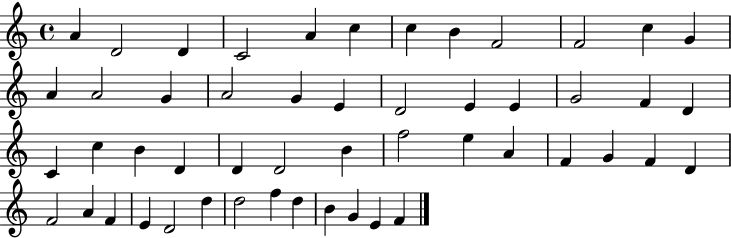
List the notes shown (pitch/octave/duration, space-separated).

A4/q D4/h D4/q C4/h A4/q C5/q C5/q B4/q F4/h F4/h C5/q G4/q A4/q A4/h G4/q A4/h G4/q E4/q D4/h E4/q E4/q G4/h F4/q D4/q C4/q C5/q B4/q D4/q D4/q D4/h B4/q F5/h E5/q A4/q F4/q G4/q F4/q D4/q F4/h A4/q F4/q E4/q D4/h D5/q D5/h F5/q D5/q B4/q G4/q E4/q F4/q